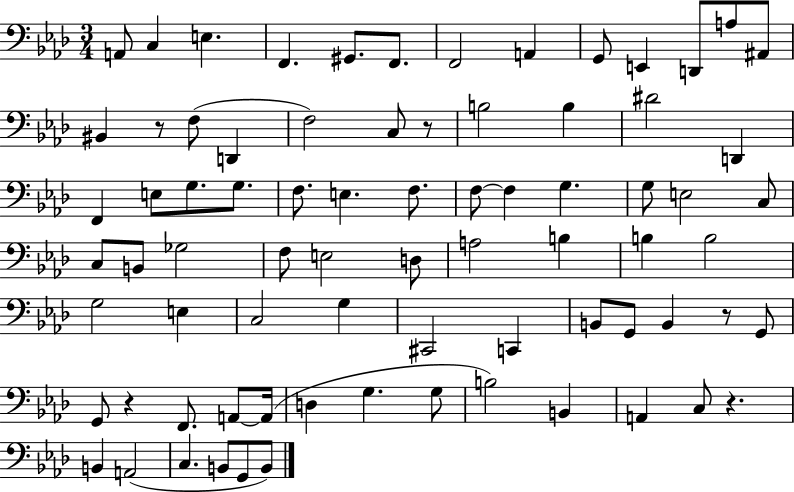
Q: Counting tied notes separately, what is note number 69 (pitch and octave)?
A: C3